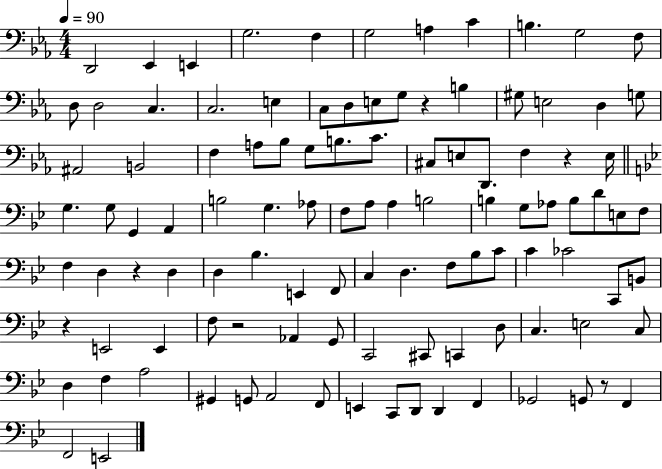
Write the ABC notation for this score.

X:1
T:
M:4/4
L:1/8
Q:1/4=90
K:Eb clef=bass
D,,4 E,,2 =E,,2 | G,6 F,2 | G,4 =A,2 C2 | =B,3 G,4 F, |
D, D,4 C,3 | C,6 =E,2 | C, D, =E, G, z2 =B,2 | ^G, =E,4 D,2 =G, |
^A,,4 =B,,4 | F,2 =A, B, G, =B,3/2 C3/2 | ^C, =E, D,,3/2 F,2 z2 =E,/2 ||
K:Gm clef=bass
G,3 G, G,,2 A,,2 | =B,4 G,3 _A, | F, A, A,2 =B,4 | =B,2 G, _A, =B, D =E, F, |
F,2 D,2 z2 D,2 | D,2 B,3 =E,,2 F,, | C,2 D,3 F, B, C | C2 _C4 =C,, =B,, |
z2 =E,,4 =E,,2 | F, z4 _A,,2 G,, | C,,4 ^C,, =C,,2 D, | C,3 =E,4 C, |
D,2 F,2 A,4 | ^G,,2 =G,, A,,4 F,, | =E,,2 C,, D,, D,,2 F,,2 | _G,,4 =G,, z F,,2 |
F,,4 =E,,4 |]